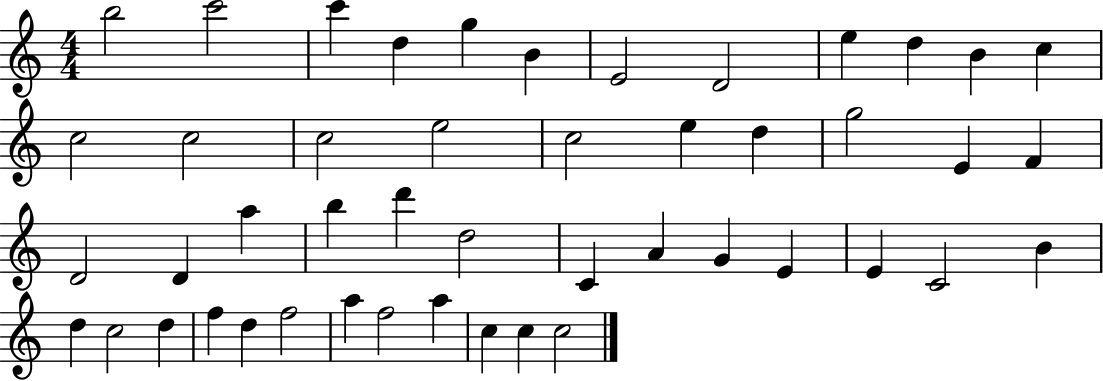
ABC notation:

X:1
T:
M:4/4
L:1/8
K:C
b4 c'4 | c'2 d2 g2 B2 | E4 D4 | e2 d2 B2 c2 |
c4 c4 | c4 e4 | c4 e2 d2 | g4 E2 F2 |
D4 D2 a2 | b2 d'2 d4 | C2 A2 G2 E2 | E2 C4 B2 |
d2 c4 d2 | f2 d2 f4 | a2 f4 a2 | c2 c2 c4 |]